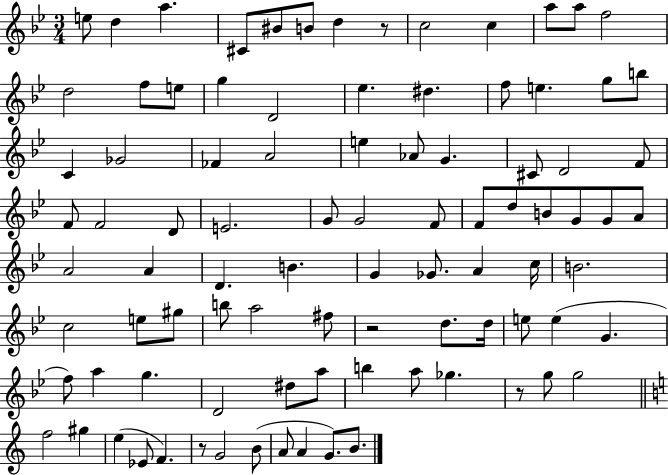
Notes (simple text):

E5/e D5/q A5/q. C#4/e B#4/e B4/e D5/q R/e C5/h C5/q A5/e A5/e F5/h D5/h F5/e E5/e G5/q D4/h Eb5/q. D#5/q. F5/e E5/q. G5/e B5/e C4/q Gb4/h Fb4/q A4/h E5/q Ab4/e G4/q. C#4/e D4/h F4/e F4/e F4/h D4/e E4/h. G4/e G4/h F4/e F4/e D5/e B4/e G4/e G4/e A4/e A4/h A4/q D4/q. B4/q. G4/q Gb4/e. A4/q C5/s B4/h. C5/h E5/e G#5/e B5/e A5/h F#5/e R/h D5/e. D5/s E5/e E5/q G4/q. F5/e A5/q G5/q. D4/h D#5/e A5/e B5/q A5/e Gb5/q. R/e G5/e G5/h F5/h G#5/q E5/q Eb4/e F4/q. R/e G4/h B4/e A4/e A4/q G4/e. B4/e.